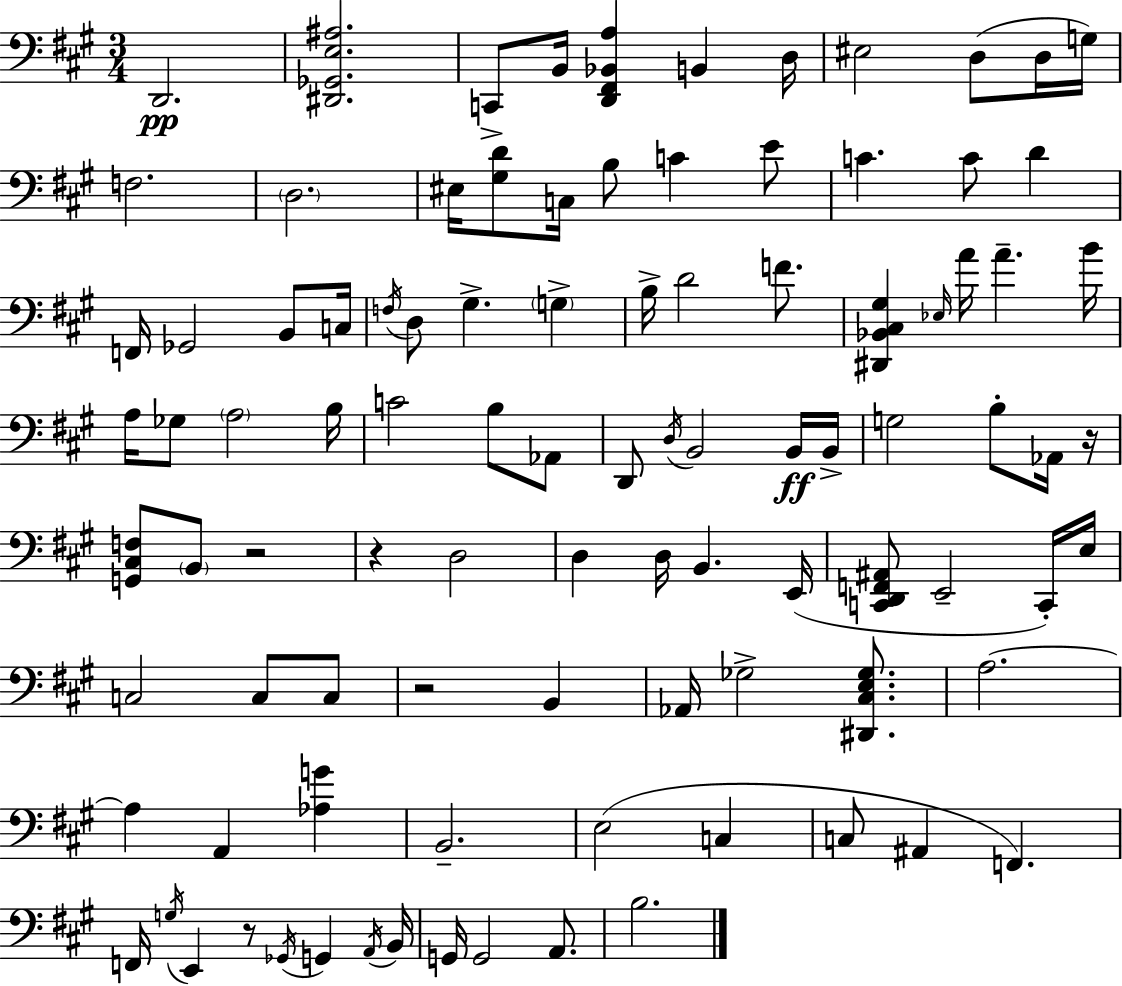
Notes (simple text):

D2/h. [D#2,Gb2,E3,A#3]/h. C2/e B2/s [D2,F#2,Bb2,A3]/q B2/q D3/s E#3/h D3/e D3/s G3/s F3/h. D3/h. E#3/s [G#3,D4]/e C3/s B3/e C4/q E4/e C4/q. C4/e D4/q F2/s Gb2/h B2/e C3/s {F3/s} D3/e G#3/q. G3/q B3/s D4/h F4/e. [D#2,Bb2,C#3,G#3]/q {Eb3/s} A4/s A4/q. B4/s A3/s Gb3/e A3/h B3/s C4/h B3/e Ab2/e D2/e {D3/s} B2/h B2/s B2/s G3/h B3/e Ab2/s R/s [G2,C#3,F3]/e B2/e R/h R/q D3/h D3/q D3/s B2/q. E2/s [C2,D2,F2,A#2]/e E2/h C2/s E3/s C3/h C3/e C3/e R/h B2/q Ab2/s Gb3/h [D#2,C#3,E3,Gb3]/e. A3/h. A3/q A2/q [Ab3,G4]/q B2/h. E3/h C3/q C3/e A#2/q F2/q. F2/s {G3/s} E2/q R/e {Gb2/s} G2/q {A2/s} B2/s G2/s G2/h A2/e. B3/h.